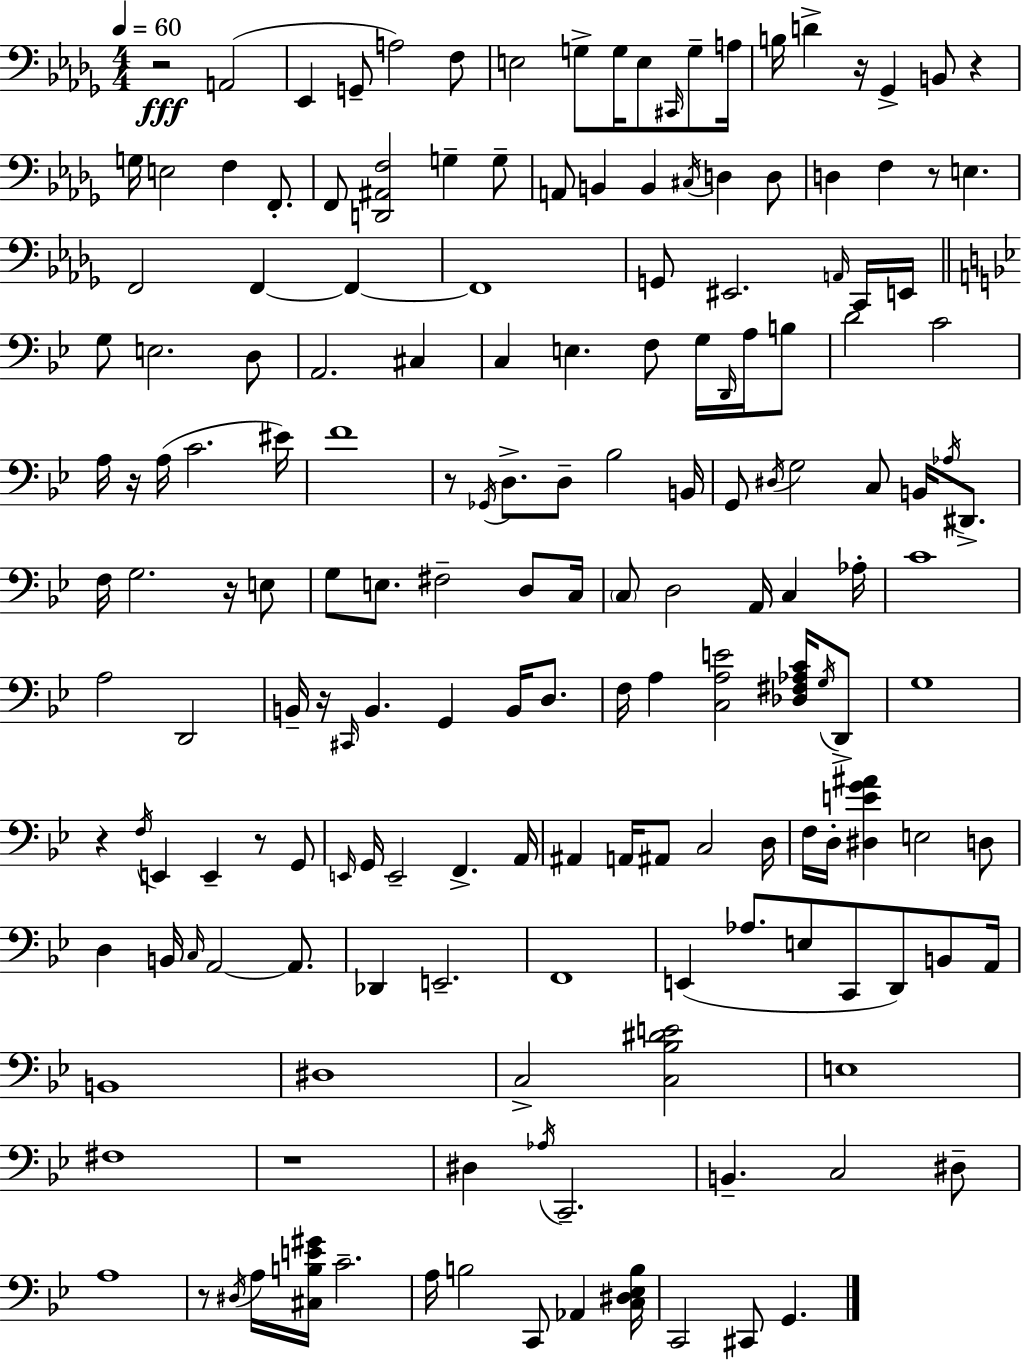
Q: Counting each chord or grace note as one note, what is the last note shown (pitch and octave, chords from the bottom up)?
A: G2